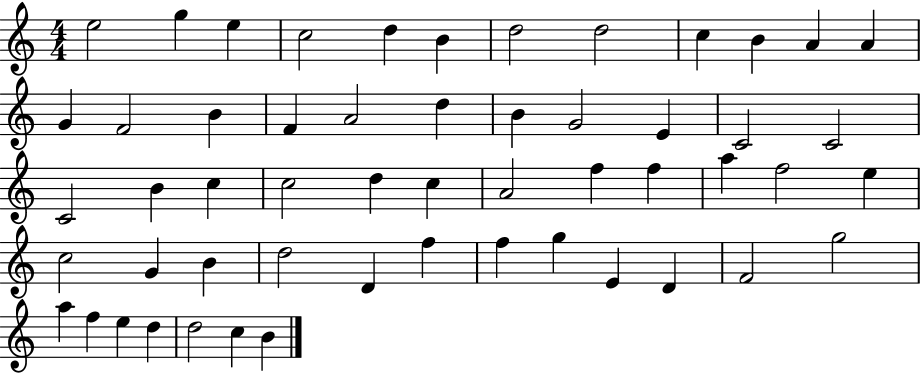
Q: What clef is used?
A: treble